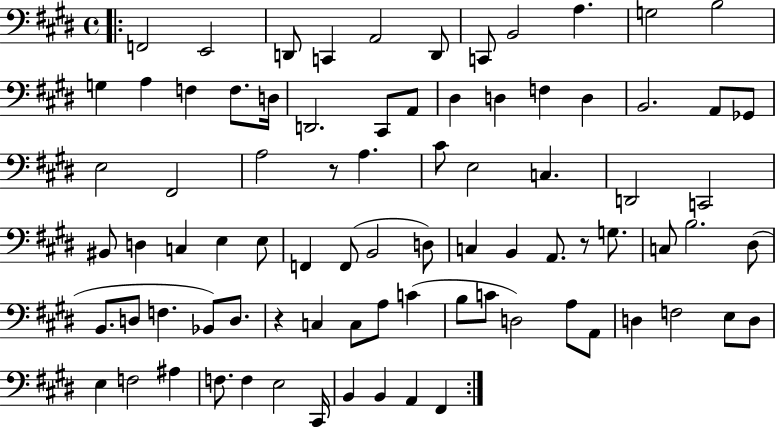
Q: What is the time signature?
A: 4/4